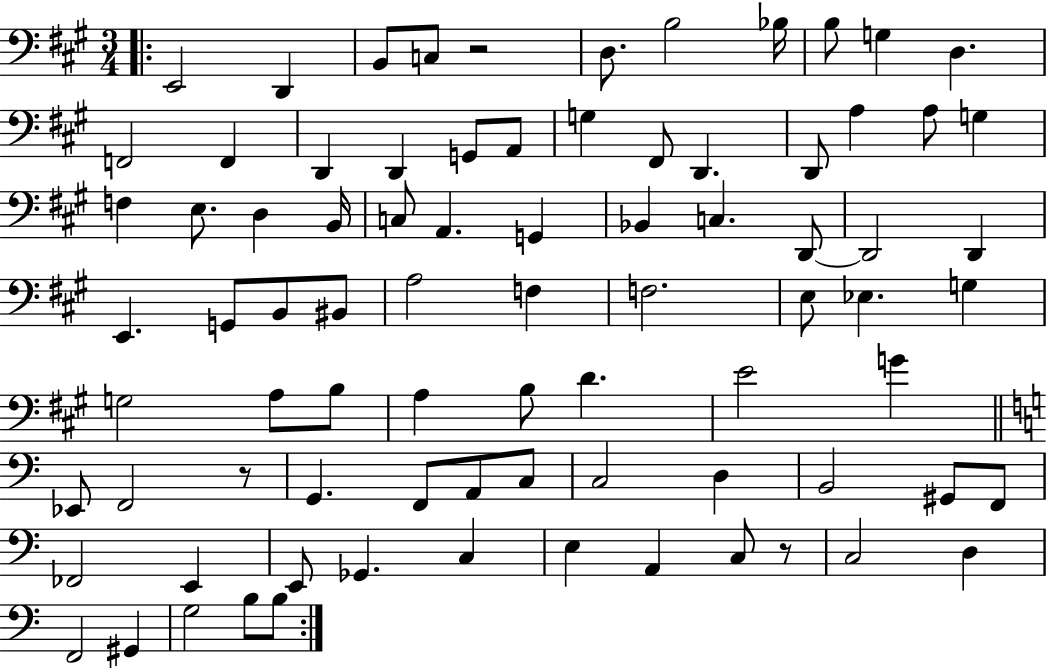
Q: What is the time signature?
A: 3/4